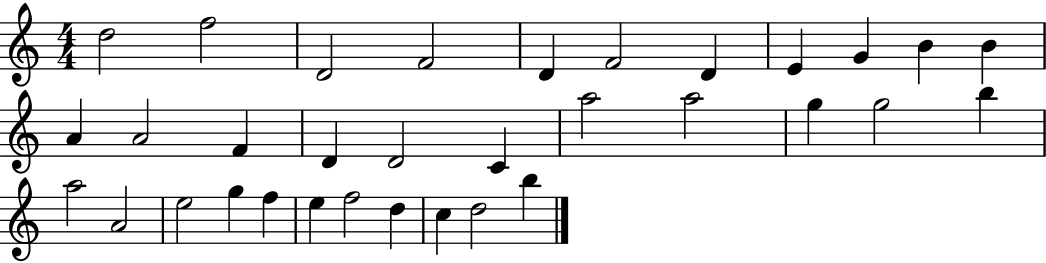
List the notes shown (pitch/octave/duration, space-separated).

D5/h F5/h D4/h F4/h D4/q F4/h D4/q E4/q G4/q B4/q B4/q A4/q A4/h F4/q D4/q D4/h C4/q A5/h A5/h G5/q G5/h B5/q A5/h A4/h E5/h G5/q F5/q E5/q F5/h D5/q C5/q D5/h B5/q